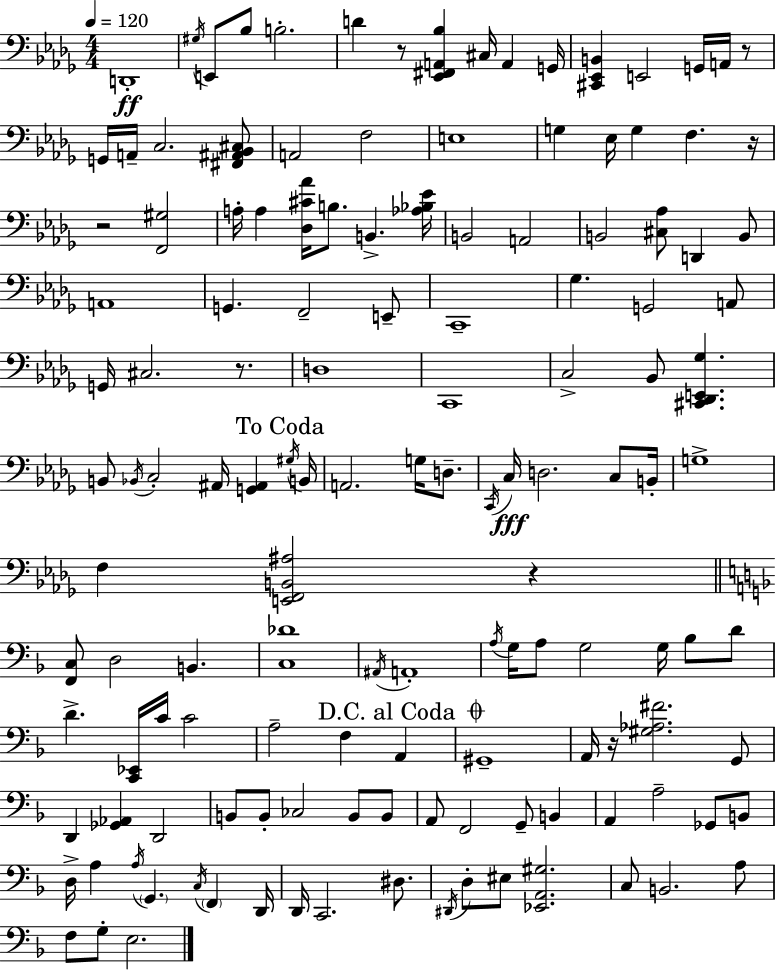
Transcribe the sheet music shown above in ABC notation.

X:1
T:
M:4/4
L:1/8
Q:1/4=120
K:Bbm clef=bass
!ff!.=D,,8 | {/^G,/2} =E,, B, .=B,6 | =D2 z [E,,^F,,=A,,B,]2 ^C,/2 =A,,2 =G,,/2 | [^C,,E,,=B,,]2 =E,,4 =G,,/2 =A,,/2 z |
=G,,/2 !tenuto!=A,,/2 C,6 [^F,,^A,,B,,^C,] | =A,,4 F,4 | =E,8 | =G,2 E,/2 =G,2 F,3 z/2 |
z4 [F,,^G,]4 | .=A,/2 =A,2 [D,^C_A]/2 =B,3/2 !accent!=B,,3 [_A,_B,E]/2 | =B,,4 =A,,4 | =B,,4 [^C,A,] =D,,2 =B,, |
=A,,8 | =G,,3 !tenuto!F,,4 !tenuto!=E,, | !tenuto!C,,8 | G,3 =G,,4 =A,, |
=G,,/2 ^C,6 z3/2 | =D,8 | C,,8 | !accent!C,4 B,, [^C,,D,,=E,,G,]3 |
=B,, {/_B,,/2} .C,4 ^A,,/2 [=G,,^A,,]2 {/^G,/2} =B,,/2 "^To Coda"| =A,,6 =G,/2 !tenuto!=D,3/2 | {/C,,/2} !fff!C,/2 =D,6 C, .=B,,/2 | !accent!=G,8 |
F,2 [=E,,F,,=B,,^A,]4 z2 ||
K:F clef=bass
[F,,C,] D,4 =B,,3 | [C,_D]8 | {/^A,,/2} .=A,,8 | {/A,/2} G,/2 A, G,4 G,/2 B, D |
!accent!D3 [C,,_E,,]/2 C/2 C4 | !tenuto!A,4 F,2 A,,2 "^D.C. al Coda"| !coda!!tenuto!^G,,8 | A,,/2 z/2 [^G,_A,^F]6 =G,, |
D,,2 [_G,,_A,,]2 D,,4 | =B,, .=B,, _C,4 =B,, =B,, | A,, F,,4 !tenuto!G,, =B,,2 | A,,2 !tenuto!A,4 _G,, =B,, |
!accent!D,/2 A,2 {/A,/2} G,,3 {/C,/2} F,,2 D,,/2 | D,,/2 C,,6 ^D,3/2 | {/^D,,/2} .=D, ^E, [_E,,A,,^G,]6 | C, =B,,6 A, |
F, .G, E,6 |]